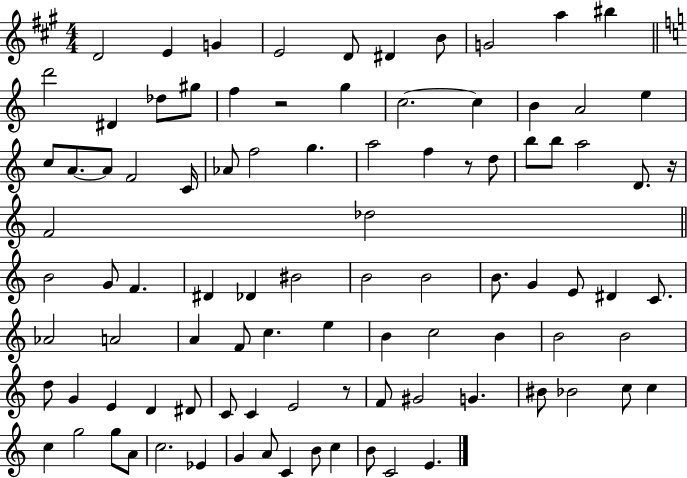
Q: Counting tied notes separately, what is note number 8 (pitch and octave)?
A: G4